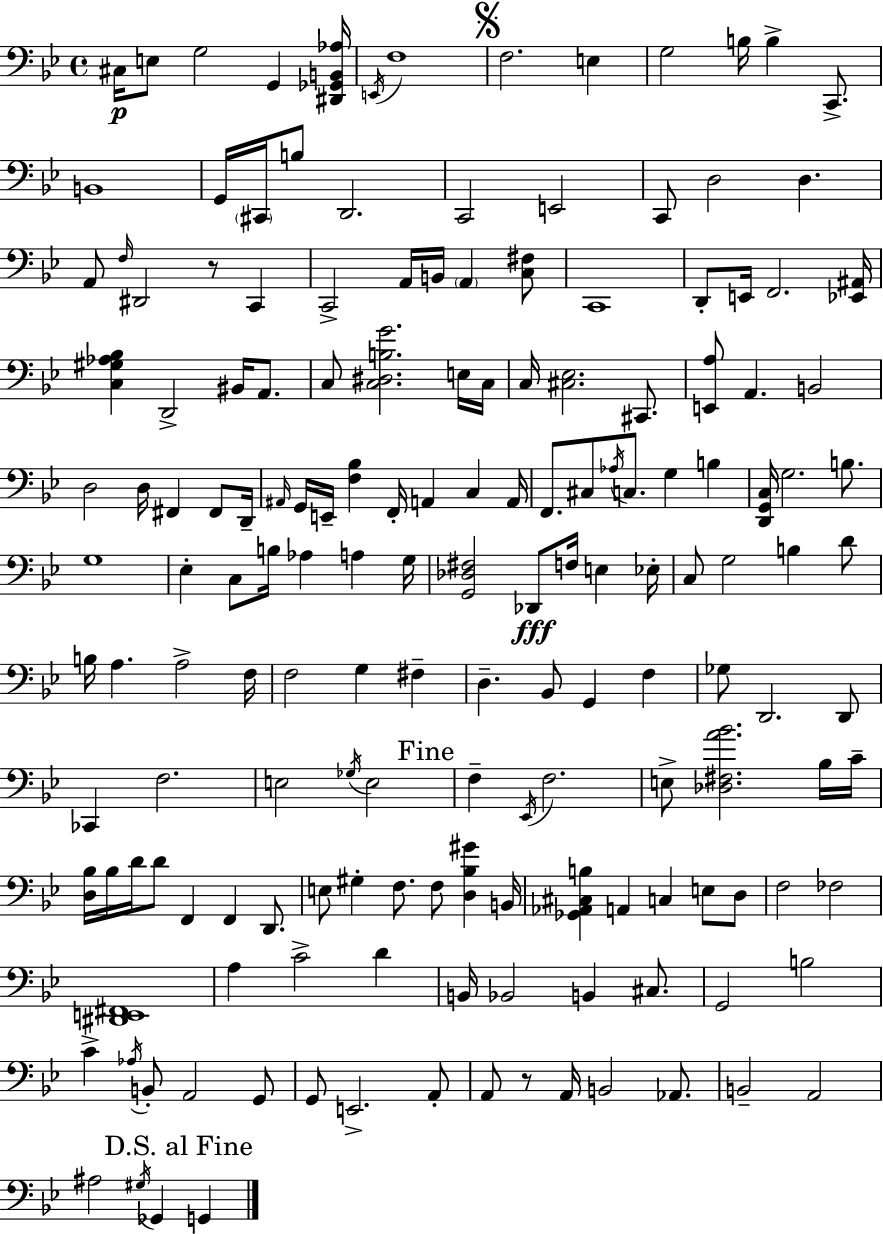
C#3/s E3/e G3/h G2/q [D#2,Gb2,B2,Ab3]/s {E2/s} F3/w F3/h. E3/q G3/h B3/s B3/q C2/e. B2/w G2/s C#2/s B3/e D2/h. C2/h E2/h C2/e D3/h D3/q. A2/e {F3/s} D#2/h R/e C2/q C2/h A2/s B2/s A2/q [C3,F#3]/e C2/w D2/e E2/s F2/h. [Eb2,A#2]/s [C3,G#3,Ab3,Bb3]/q D2/h B#2/s A2/e. C3/e [C3,D#3,B3,G4]/h. E3/s C3/s C3/s [C#3,Eb3]/h. C#2/e. [E2,A3]/e A2/q. B2/h D3/h D3/s F#2/q F#2/e D2/s {A#2/s} G2/s E2/s [F3,Bb3]/q F2/s A2/q C3/q A2/s F2/e. C#3/e {Ab3/s} C3/e. G3/q B3/q [D2,G2,C3]/s G3/h. B3/e. G3/w Eb3/q C3/e B3/s Ab3/q A3/q G3/s [G2,Db3,F#3]/h Db2/e F3/s E3/q Eb3/s C3/e G3/h B3/q D4/e B3/s A3/q. A3/h F3/s F3/h G3/q F#3/q D3/q. Bb2/e G2/q F3/q Gb3/e D2/h. D2/e Cb2/q F3/h. E3/h {Gb3/s} E3/h F3/q {Eb2/s} F3/h. E3/e [Db3,F#3,A4,Bb4]/h. Bb3/s C4/s [D3,Bb3]/s Bb3/s D4/s D4/e F2/q F2/q D2/e. E3/e G#3/q F3/e. F3/e [D3,Bb3,G#4]/q B2/s [Gb2,Ab2,C#3,B3]/q A2/q C3/q E3/e D3/e F3/h Fb3/h [D#2,E2,F#2]/w A3/q C4/h D4/q B2/s Bb2/h B2/q C#3/e. G2/h B3/h C4/q {Ab3/s} B2/e A2/h G2/e G2/e E2/h. A2/e A2/e R/e A2/s B2/h Ab2/e. B2/h A2/h A#3/h {G#3/s} Gb2/q G2/q